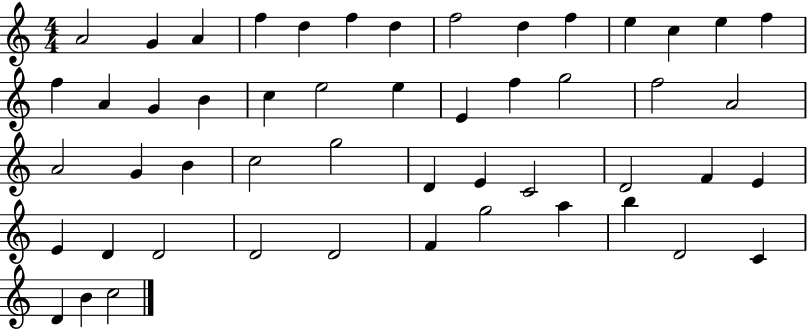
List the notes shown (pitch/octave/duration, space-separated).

A4/h G4/q A4/q F5/q D5/q F5/q D5/q F5/h D5/q F5/q E5/q C5/q E5/q F5/q F5/q A4/q G4/q B4/q C5/q E5/h E5/q E4/q F5/q G5/h F5/h A4/h A4/h G4/q B4/q C5/h G5/h D4/q E4/q C4/h D4/h F4/q E4/q E4/q D4/q D4/h D4/h D4/h F4/q G5/h A5/q B5/q D4/h C4/q D4/q B4/q C5/h